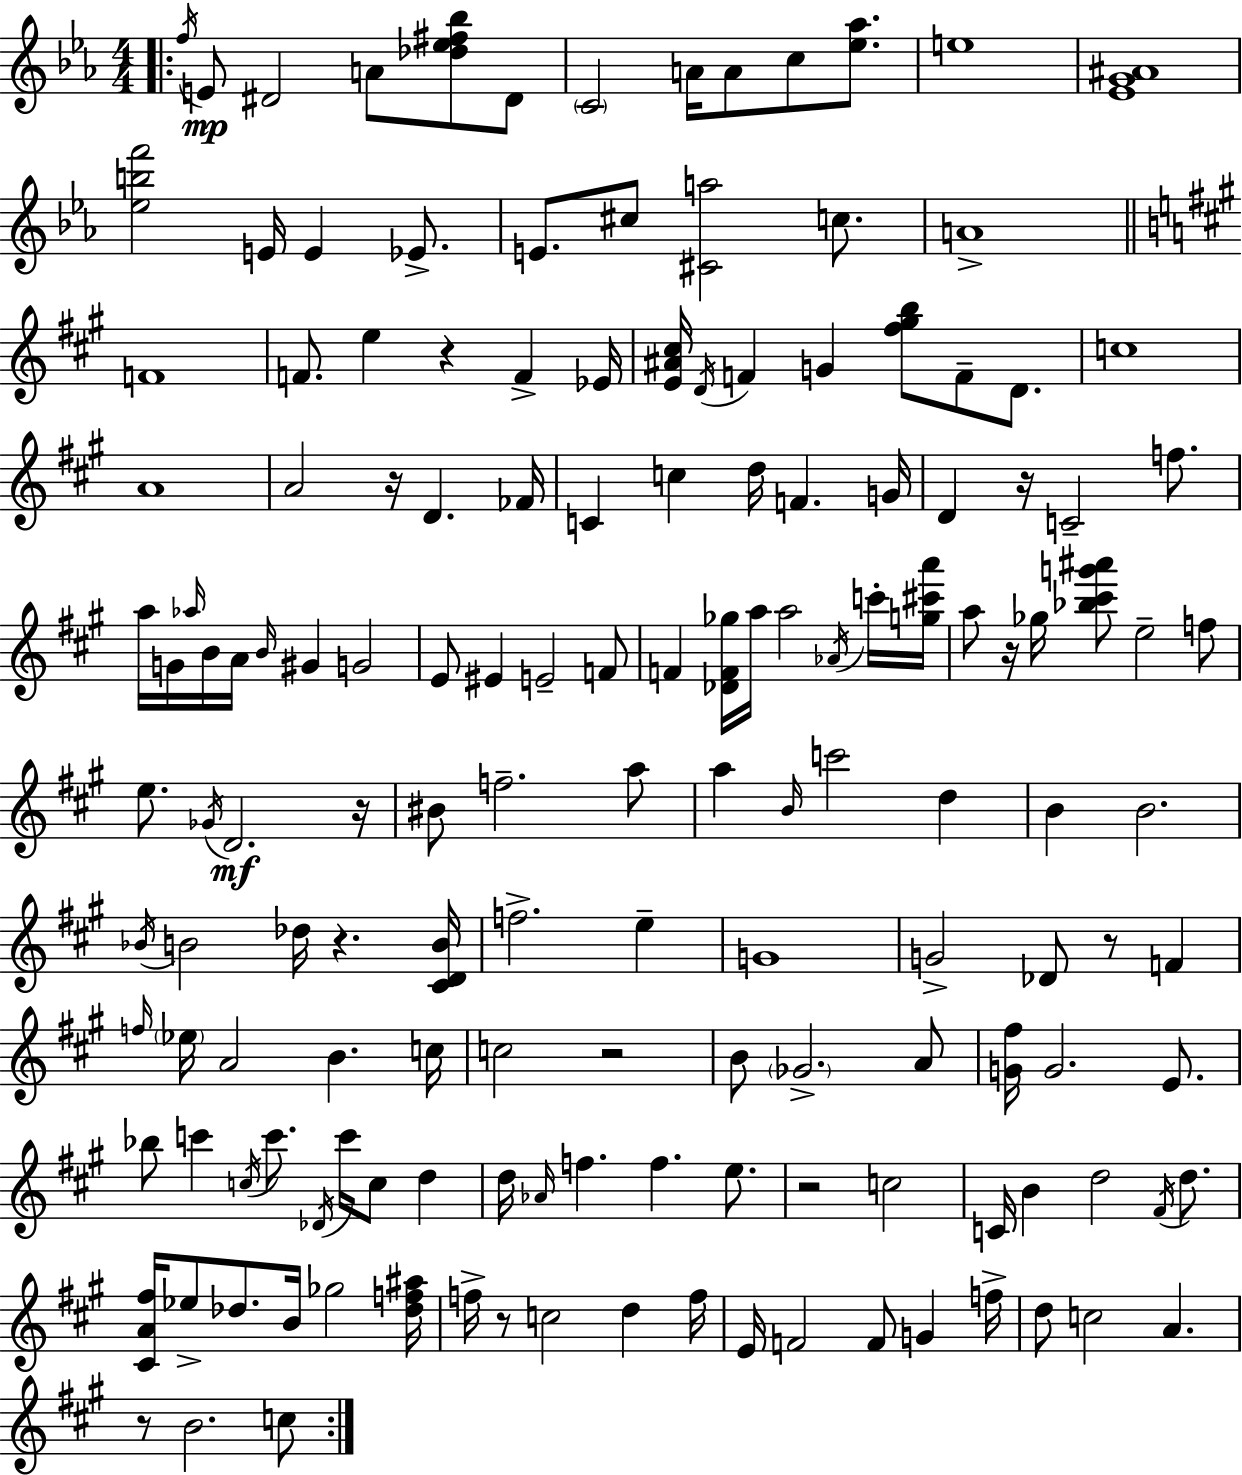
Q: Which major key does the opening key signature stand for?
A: Eb major